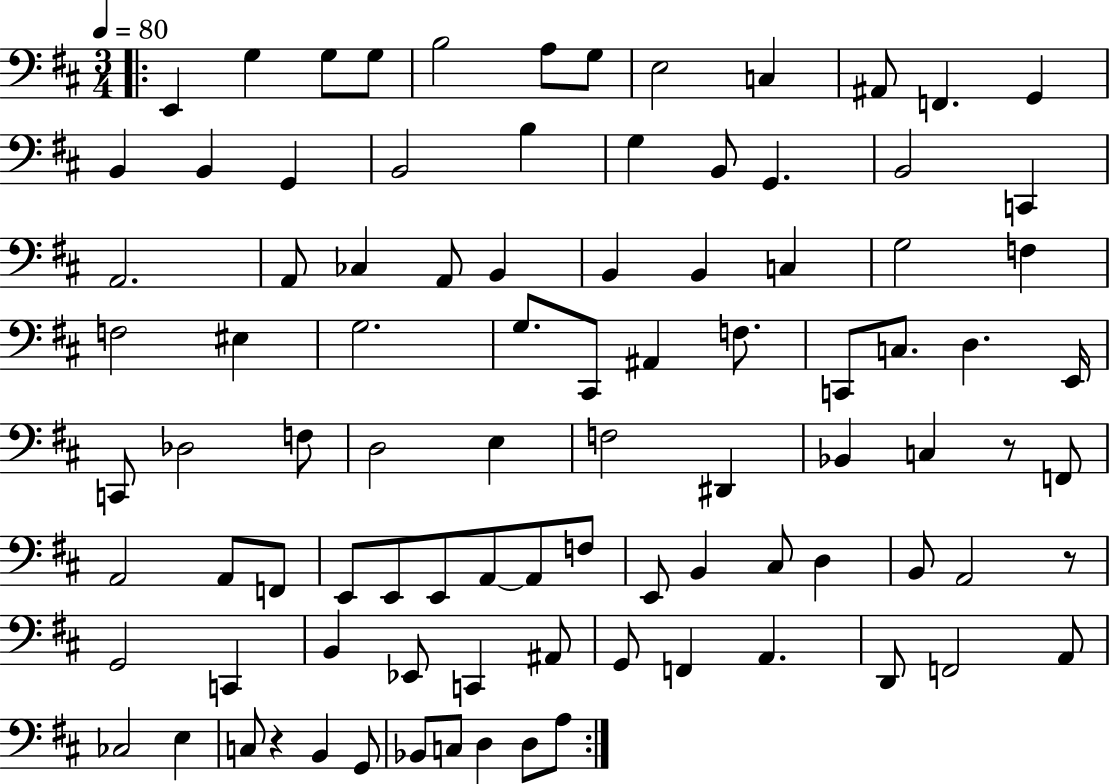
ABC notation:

X:1
T:
M:3/4
L:1/8
Q:1/4=80
K:D clef=bass
|: E,,2 G,2 G, G, | B,4 A, G, | E,4 =C,2 | ^A,, =F,,3 G,,2 |
B,,2 B,,2 G,,2 | B,,4 B,2 | G,2 B,, G,,3 | B,,4 =C,,2 |
A,,6 | A,, _C,2 A,, B,,2 | B,,2 B,,2 =C,2 | G,4 =F,2 |
=F,4 ^E,2 | G,6 | G,3/2 C,, ^A,,2 =F,3/2 | =C,, =C,3/2 D,3 E,,/2 |
=C,, _D,4 =F, | D,4 E,2 | =F,4 ^D,,2 | _B,,2 =C,2 z =F,, |
A,,4 A,, =F,, | E,, E,, E,, A,,- A,, =F, | E,, B,,2 C, D,2 | B,, A,,4 z |
G,,4 =C,,2 | B,,2 _E,, =C,,2 ^A,, | G,, =F,,2 A,,3 | D,, =F,,4 A,, |
_C,4 E,2 | =C, z2 B,,2 G,, | _B,, =C, D,2 D, A, :|